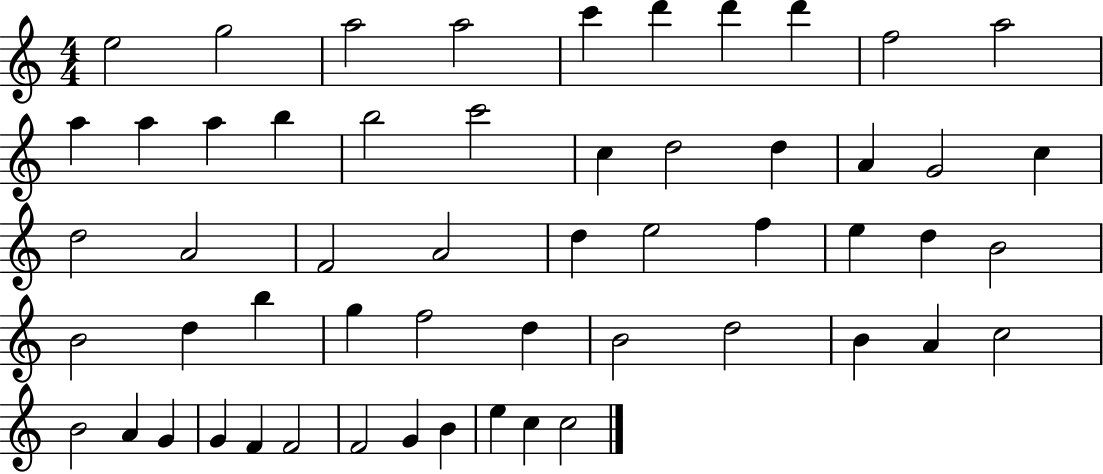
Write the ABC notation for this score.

X:1
T:
M:4/4
L:1/8
K:C
e4 g4 | a4 a4 | c'2 d'2 d'2 d'2 | f4 a4 |
a2 a2 a2 b2 | b4 c'4 | c2 d4 d2 | A2 G4 c2 |
d4 A4 | F4 A4 | d2 e4 f2 | e2 d2 B4 |
B4 d2 b2 | g2 f4 d2 | B4 d4 | B2 A2 c4 |
B4 A2 G2 | G2 F2 F4 | F4 G2 B2 | e2 c2 c4 |]